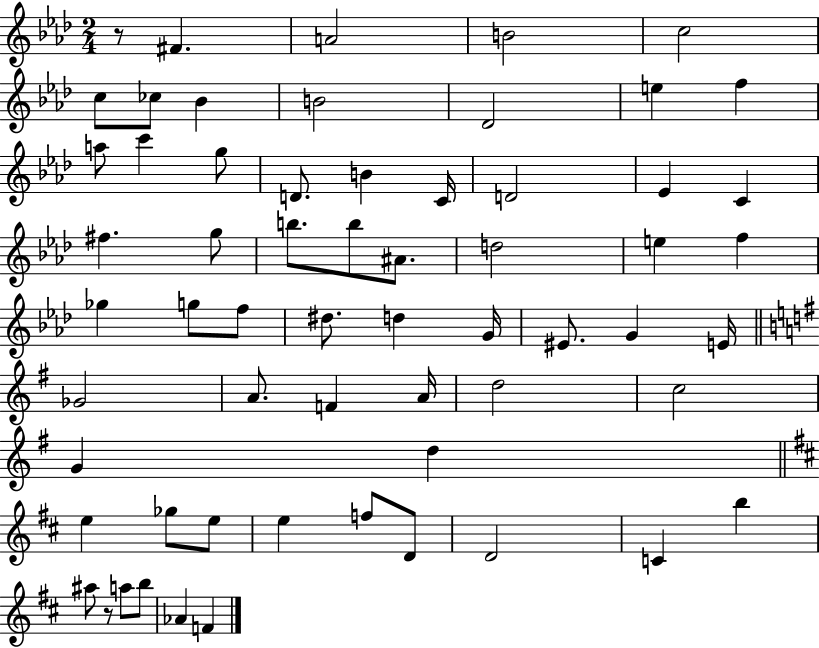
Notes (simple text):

R/e F#4/q. A4/h B4/h C5/h C5/e Cb5/e Bb4/q B4/h Db4/h E5/q F5/q A5/e C6/q G5/e D4/e. B4/q C4/s D4/h Eb4/q C4/q F#5/q. G5/e B5/e. B5/e A#4/e. D5/h E5/q F5/q Gb5/q G5/e F5/e D#5/e. D5/q G4/s E#4/e. G4/q E4/s Gb4/h A4/e. F4/q A4/s D5/h C5/h G4/q D5/q E5/q Gb5/e E5/e E5/q F5/e D4/e D4/h C4/q B5/q A#5/e R/e A5/e B5/e Ab4/q F4/q